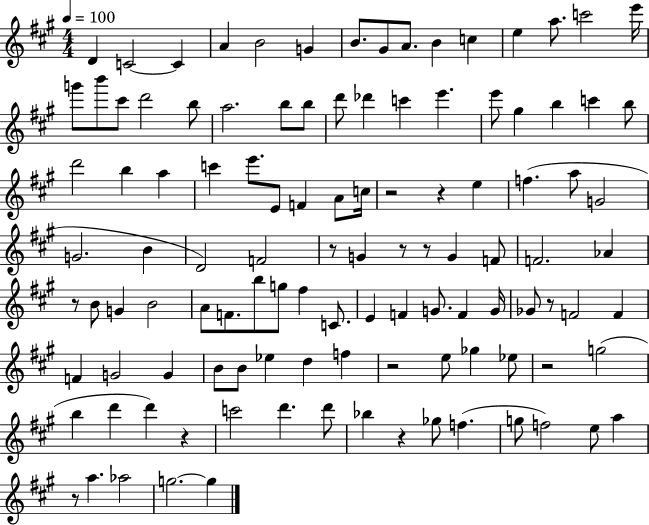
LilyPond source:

{
  \clef treble
  \numericTimeSignature
  \time 4/4
  \key a \major
  \tempo 4 = 100
  d'4 c'2~ c'4 | a'4 b'2 g'4 | b'8. gis'8 a'8. b'4 c''4 | e''4 a''8. c'''2 e'''16 | \break g'''8 b'''8 cis'''8 d'''2 b''8 | a''2. b''8 b''8 | d'''8 des'''4 c'''4 e'''4. | e'''8 gis''4 b''4 c'''4 b''8 | \break d'''2 b''4 a''4 | c'''4 e'''8. e'8 f'4 a'8 c''16 | r2 r4 e''4 | f''4.( a''8 g'2 | \break g'2. b'4 | d'2) f'2 | r8 g'4 r8 r8 g'4 f'8 | f'2. aes'4 | \break r8 b'8 g'4 b'2 | a'8 f'8. b''8 g''8 fis''4 c'8. | e'4 f'4 g'8. f'4 g'16 | ges'8 r8 f'2 f'4 | \break f'4 g'2 g'4 | b'8 b'8 ees''4 d''4 f''4 | r2 e''8 ges''4 ees''8 | r2 g''2( | \break b''4 d'''4 d'''4) r4 | c'''2 d'''4. d'''8 | bes''4 r4 ges''8 f''4.( | g''8 f''2) e''8 a''4 | \break r8 a''4. aes''2 | g''2.~ g''4 | \bar "|."
}